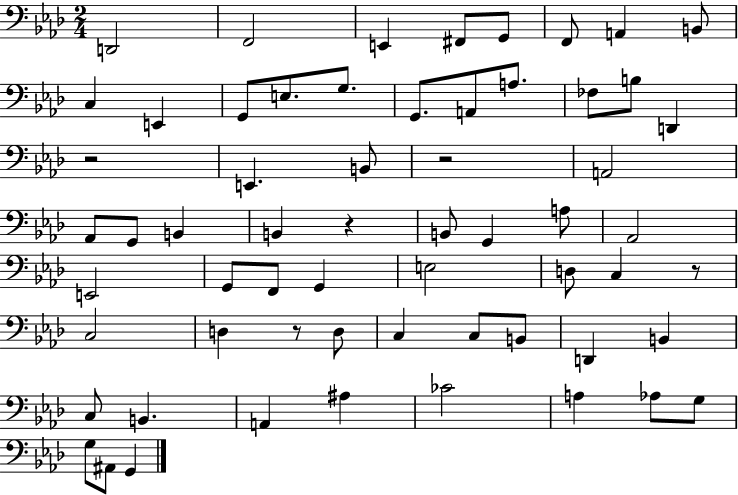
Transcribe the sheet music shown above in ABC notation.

X:1
T:
M:2/4
L:1/8
K:Ab clef=bass
=D,,4 | F,,4 | =E,,2 ^F,, G,, | F,, =A,,2 =B,, |
C,2 =E,,2 | G,, =E,3/2 G,3/2 | G,,3/2 =A,, =A,3/2 | _F, =B, =D,,2 |
z4 | =E,,3 =B,, | z4 | =A,,4 |
A,, G,, =B,,2 | =B,,2 z2 | =B,, G,,2 =A, | A,,4 |
=E,,4 | G,, F,, G,,2 | =E,4 | =D, C,2 z |
C,4 | =D,2 z =D, | C,2 C, =B,, | =D,,2 =B,,2 |
C, =B,,3 | =A,,2 ^A,2 | _C4 | =A,2 _A, G, |
G, ^A,, G,,2 |]